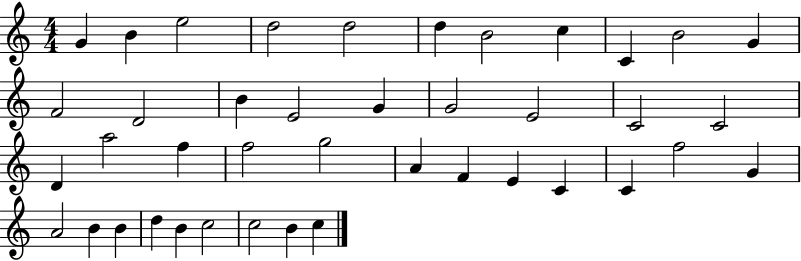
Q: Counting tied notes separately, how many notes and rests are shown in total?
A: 41